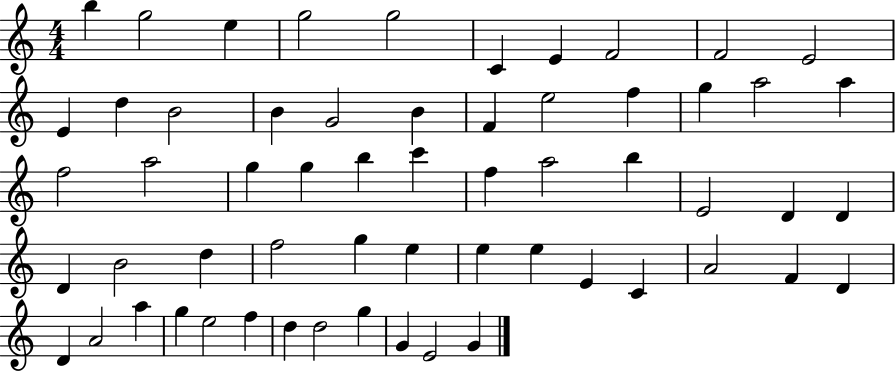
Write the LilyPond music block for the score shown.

{
  \clef treble
  \numericTimeSignature
  \time 4/4
  \key c \major
  b''4 g''2 e''4 | g''2 g''2 | c'4 e'4 f'2 | f'2 e'2 | \break e'4 d''4 b'2 | b'4 g'2 b'4 | f'4 e''2 f''4 | g''4 a''2 a''4 | \break f''2 a''2 | g''4 g''4 b''4 c'''4 | f''4 a''2 b''4 | e'2 d'4 d'4 | \break d'4 b'2 d''4 | f''2 g''4 e''4 | e''4 e''4 e'4 c'4 | a'2 f'4 d'4 | \break d'4 a'2 a''4 | g''4 e''2 f''4 | d''4 d''2 g''4 | g'4 e'2 g'4 | \break \bar "|."
}